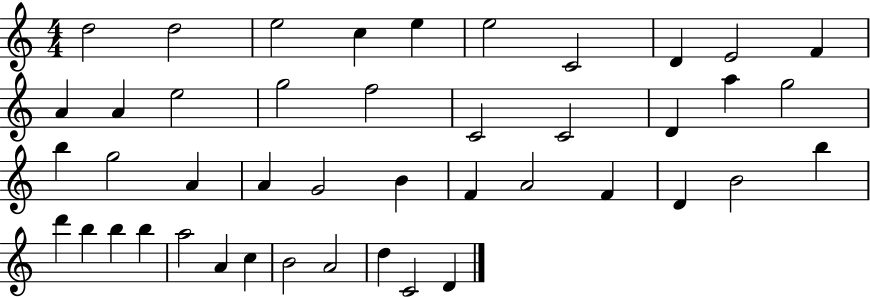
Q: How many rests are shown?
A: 0